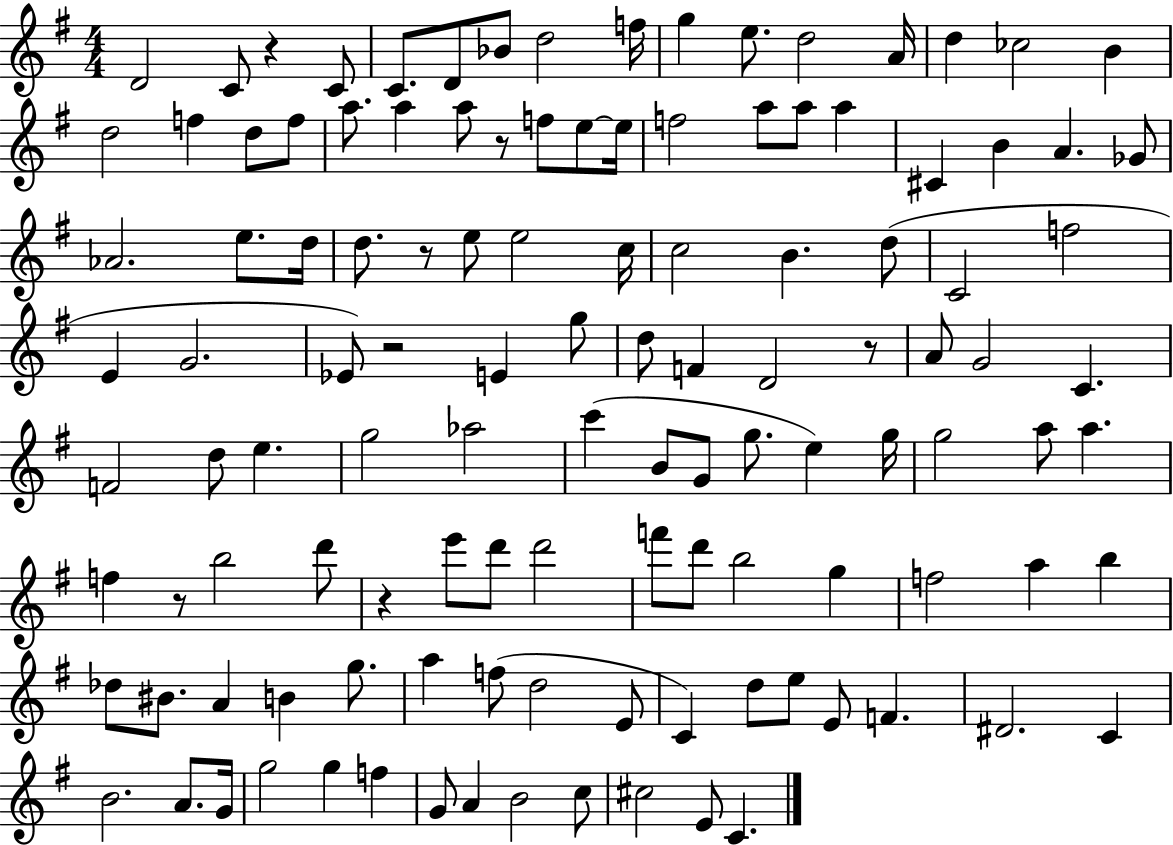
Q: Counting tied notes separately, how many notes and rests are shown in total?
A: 119